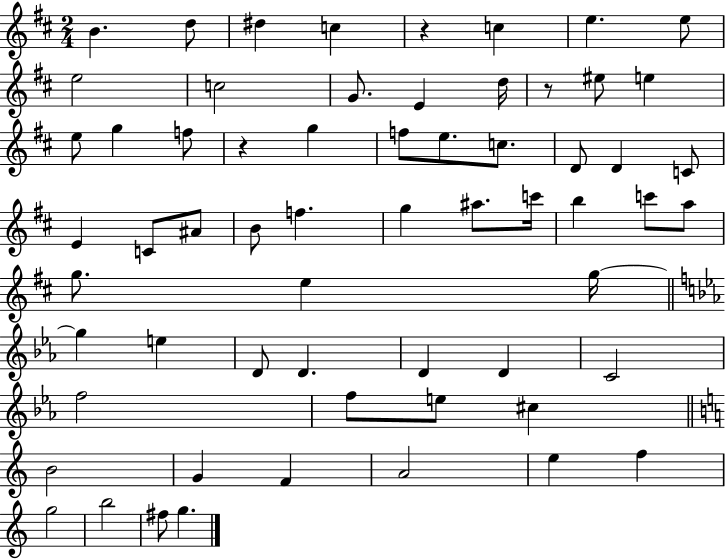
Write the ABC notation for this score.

X:1
T:
M:2/4
L:1/8
K:D
B3 d | ^d2 =c2 | z2 =c2 | e3 e |
e4 | =c4 | G3/2 E2 d/2 | z ^e =e2 |
e g2 =f | z2 g2 | =f e3/2 =c3/2 | D D2 =C |
E2 =C ^A | B =f3 | g2 ^a3/2 =c'/2 | b2 =c' a |
g3/2 e2 g/2- ||
K:Cm
g2 =e2 | D D3 | D2 D2 | C4 |
f4 | f =e ^c2 ||
K:C
B4 | G2 F2 | A4 | e2 f2 |
g4 | b4 | ^f g3 |]